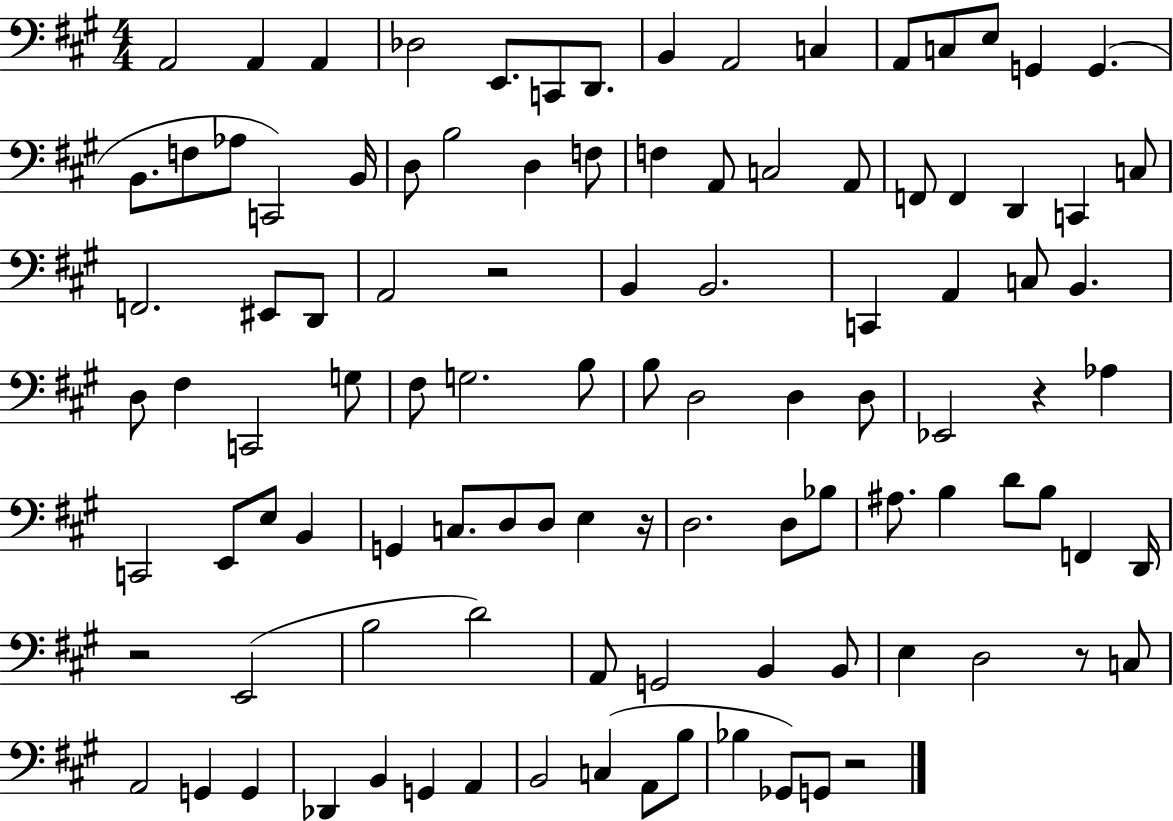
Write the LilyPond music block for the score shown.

{
  \clef bass
  \numericTimeSignature
  \time 4/4
  \key a \major
  a,2 a,4 a,4 | des2 e,8. c,8 d,8. | b,4 a,2 c4 | a,8 c8 e8 g,4 g,4.( | \break b,8. f8 aes8 c,2) b,16 | d8 b2 d4 f8 | f4 a,8 c2 a,8 | f,8 f,4 d,4 c,4 c8 | \break f,2. eis,8 d,8 | a,2 r2 | b,4 b,2. | c,4 a,4 c8 b,4. | \break d8 fis4 c,2 g8 | fis8 g2. b8 | b8 d2 d4 d8 | ees,2 r4 aes4 | \break c,2 e,8 e8 b,4 | g,4 c8. d8 d8 e4 r16 | d2. d8 bes8 | ais8. b4 d'8 b8 f,4 d,16 | \break r2 e,2( | b2 d'2) | a,8 g,2 b,4 b,8 | e4 d2 r8 c8 | \break a,2 g,4 g,4 | des,4 b,4 g,4 a,4 | b,2 c4( a,8 b8 | bes4 ges,8) g,8 r2 | \break \bar "|."
}